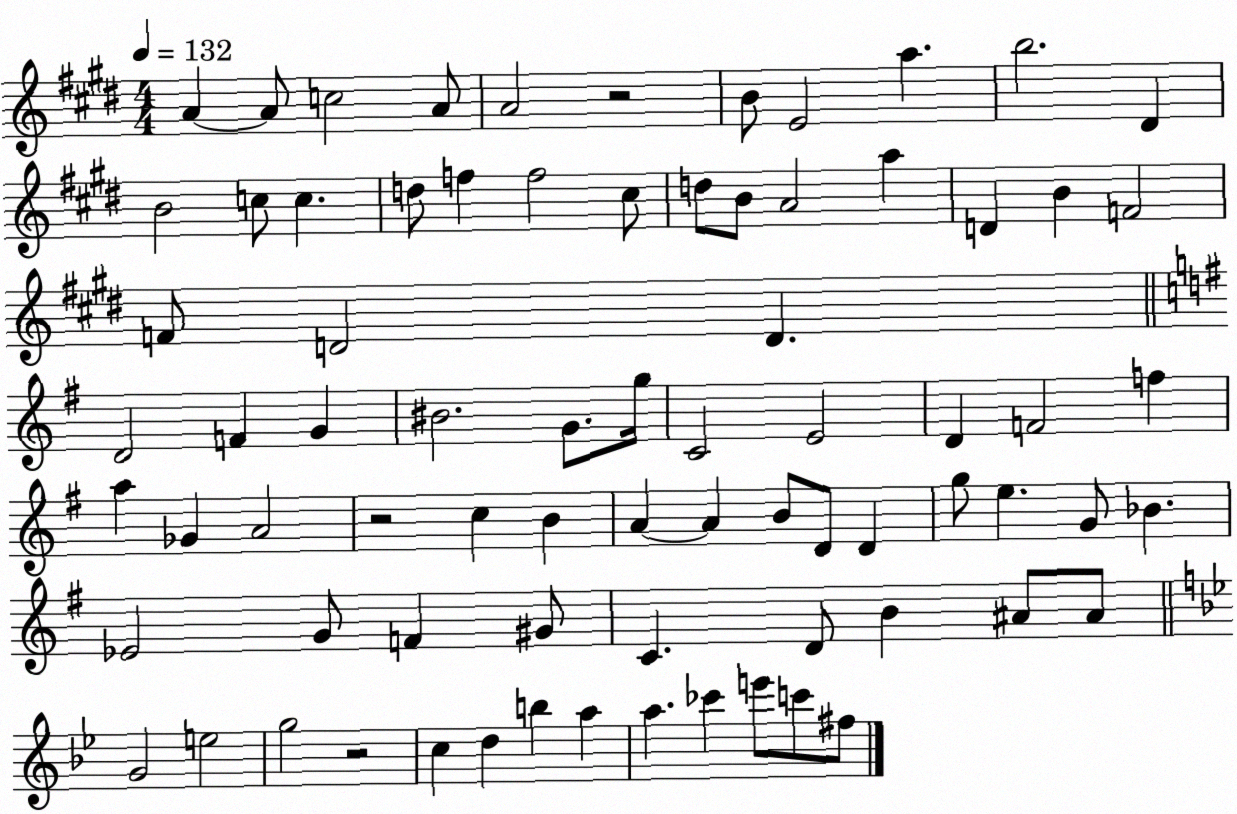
X:1
T:
M:4/4
L:1/8
Q:1/4=132
K:E
A2- A =c4 A | A4 z4 | B E4 a3 | b6 D2 |
B4 =c =c3 | =d =f2 =f4 c | =d B A4 a2 | =D2 B2 =F4 |
=F =D4 =D3 ||
K:G
D4 =F2 G2 | ^B6 G3/2 g/2 | C4 E4 | D2 =F4 =f2 |
a2 _G2 A4 | z4 c2 B2 | A2- A2 B D D2 | g e3 G _B3 |
_E4 G =F2 ^G | C3 D B2 ^A ^A ||
K:Bb
G4 =e4 | g4 z4 | c2 d2 =b2 a2 | a3 _c'2 =e' =c' ^f |]